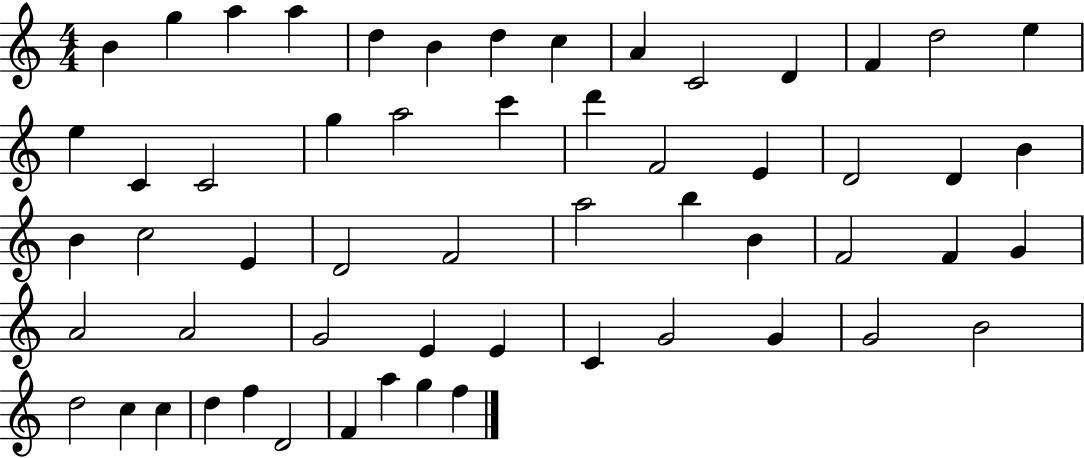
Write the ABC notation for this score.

X:1
T:
M:4/4
L:1/8
K:C
B2 g2 a2 a2 | d2 B2 d2 c2 | A2 C4 D2 | F2 d4 e2 |
e2 C2 C4 | g2 a4 c'2 | d'2 F4 E2 | D4 D2 B2 |
B2 c4 E2 | D4 F4 | a4 b2 B2 | F4 F2 G2 |
A4 A4 | G4 E2 E2 | C2 G4 G2 | G4 B4 |
d4 c2 c2 | d2 f2 D4 | F2 a2 g2 f2 |]